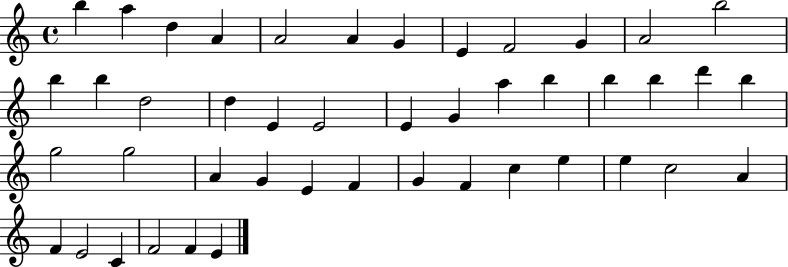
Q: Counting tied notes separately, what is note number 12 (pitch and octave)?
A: B5